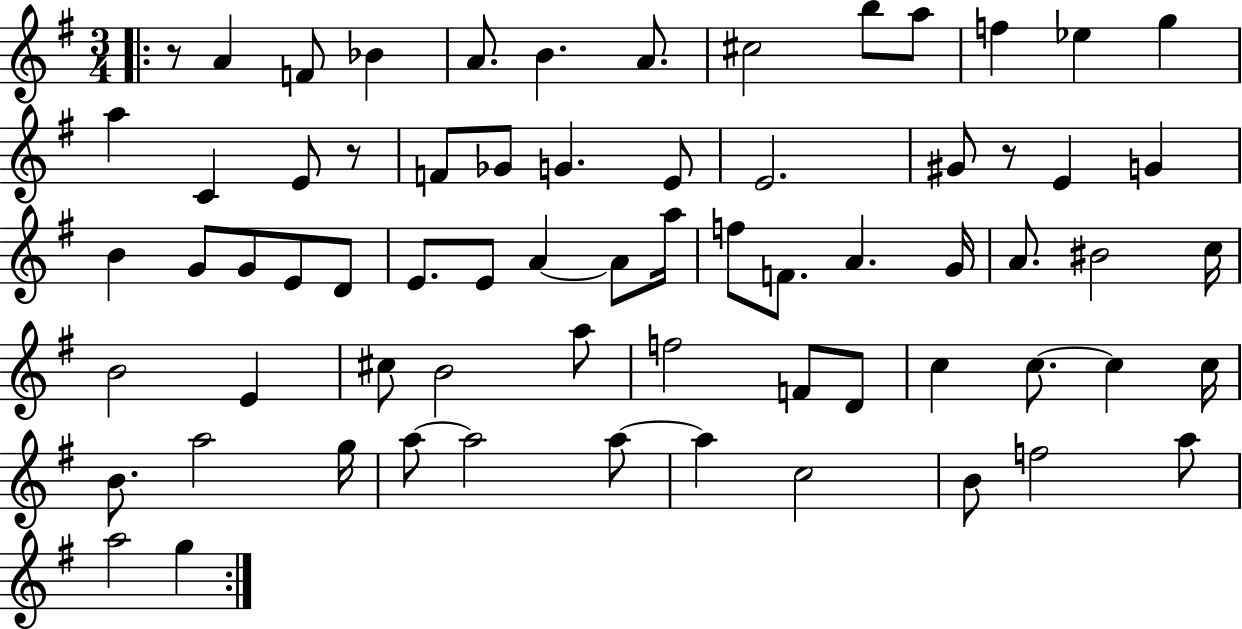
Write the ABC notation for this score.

X:1
T:
M:3/4
L:1/8
K:G
|: z A2 =F _B2 | A3/2 B3 A3/2 | ^c4 b a | =f2 _e2 g2 |
a2 C2 E z | =F _G =G3 E | E6 | ^G z E2 =G2 |
B2 G G E D | E3/2 E A2- A a/2 | =f =F3/2 A3 G/2 | A3/2 ^B4 c/2 |
B4 E2 | ^c B4 a | =f4 =F D | c2 c3/2- c2 c/2 |
B3/2 a4 g/2 | a- a4 a- | a2 c4 | B =f4 a |
a4 g2 :|